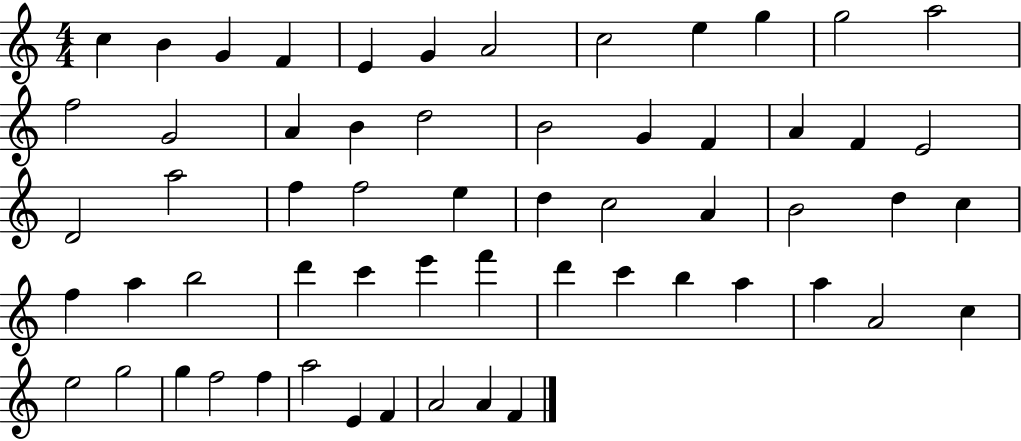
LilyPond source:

{
  \clef treble
  \numericTimeSignature
  \time 4/4
  \key c \major
  c''4 b'4 g'4 f'4 | e'4 g'4 a'2 | c''2 e''4 g''4 | g''2 a''2 | \break f''2 g'2 | a'4 b'4 d''2 | b'2 g'4 f'4 | a'4 f'4 e'2 | \break d'2 a''2 | f''4 f''2 e''4 | d''4 c''2 a'4 | b'2 d''4 c''4 | \break f''4 a''4 b''2 | d'''4 c'''4 e'''4 f'''4 | d'''4 c'''4 b''4 a''4 | a''4 a'2 c''4 | \break e''2 g''2 | g''4 f''2 f''4 | a''2 e'4 f'4 | a'2 a'4 f'4 | \break \bar "|."
}